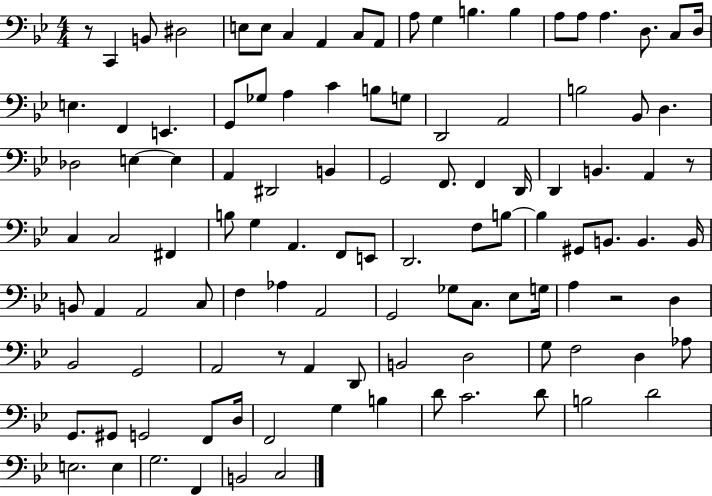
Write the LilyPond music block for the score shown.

{
  \clef bass
  \numericTimeSignature
  \time 4/4
  \key bes \major
  r8 c,4 b,8 dis2 | e8 e8 c4 a,4 c8 a,8 | a8 g4 b4. b4 | a8 a8 a4. d8. c8 d16 | \break e4. f,4 e,4. | g,8 ges8 a4 c'4 b8 g8 | d,2 a,2 | b2 bes,8 d4. | \break des2 e4~ e4 | a,4 dis,2 b,4 | g,2 f,8. f,4 d,16 | d,4 b,4. a,4 r8 | \break c4 c2 fis,4 | b8 g4 a,4. f,8 e,8 | d,2. f8 b8~ | b4 gis,8 b,8. b,4. b,16 | \break b,8 a,4 a,2 c8 | f4 aes4 a,2 | g,2 ges8 c8. ees8 g16 | a4 r2 d4 | \break bes,2 g,2 | a,2 r8 a,4 d,8 | b,2 d2 | g8 f2 d4 aes8 | \break g,8. gis,8 g,2 f,8 d16 | f,2 g4 b4 | d'8 c'2. d'8 | b2 d'2 | \break e2. e4 | g2. f,4 | b,2 c2 | \bar "|."
}